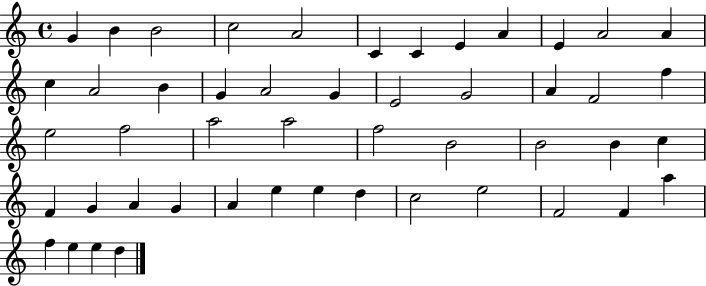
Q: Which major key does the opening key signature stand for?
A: C major